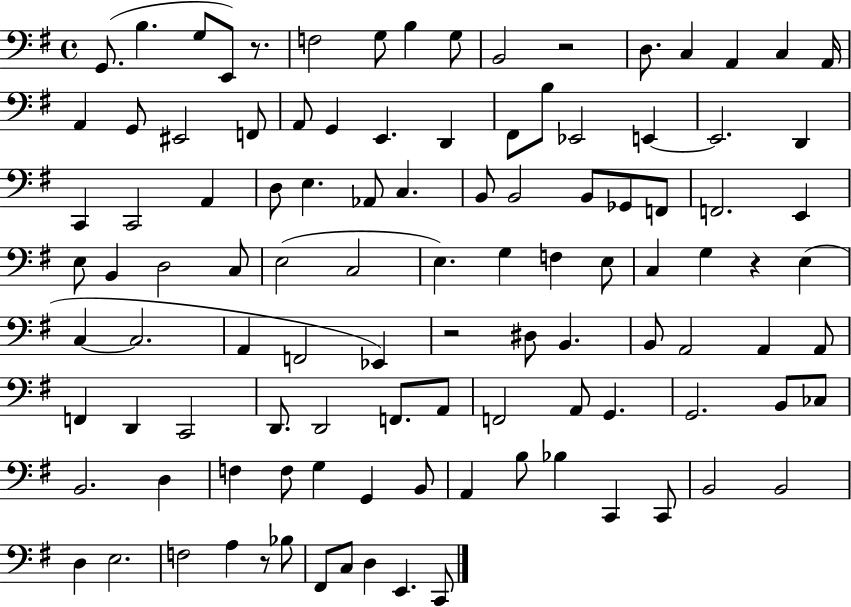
G2/e. B3/q. G3/e E2/e R/e. F3/h G3/e B3/q G3/e B2/h R/h D3/e. C3/q A2/q C3/q A2/s A2/q G2/e E#2/h F2/e A2/e G2/q E2/q. D2/q F#2/e B3/e Eb2/h E2/q E2/h. D2/q C2/q C2/h A2/q D3/e E3/q. Ab2/e C3/q. B2/e B2/h B2/e Gb2/e F2/e F2/h. E2/q E3/e B2/q D3/h C3/e E3/h C3/h E3/q. G3/q F3/q E3/e C3/q G3/q R/q E3/q C3/q C3/h. A2/q F2/h Eb2/q R/h D#3/e B2/q. B2/e A2/h A2/q A2/e F2/q D2/q C2/h D2/e. D2/h F2/e. A2/e F2/h A2/e G2/q. G2/h. B2/e Cb3/e B2/h. D3/q F3/q F3/e G3/q G2/q B2/e A2/q B3/e Bb3/q C2/q C2/e B2/h B2/h D3/q E3/h. F3/h A3/q R/e Bb3/e F#2/e C3/e D3/q E2/q. C2/e